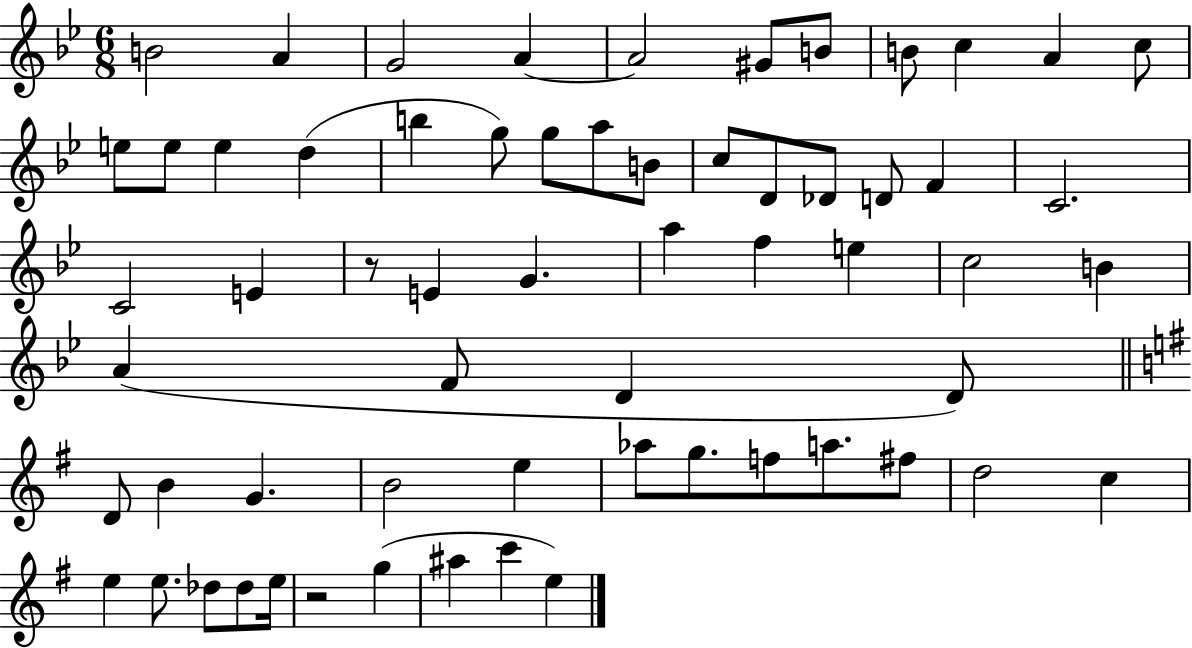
{
  \clef treble
  \numericTimeSignature
  \time 6/8
  \key bes \major
  b'2 a'4 | g'2 a'4~ | a'2 gis'8 b'8 | b'8 c''4 a'4 c''8 | \break e''8 e''8 e''4 d''4( | b''4 g''8) g''8 a''8 b'8 | c''8 d'8 des'8 d'8 f'4 | c'2. | \break c'2 e'4 | r8 e'4 g'4. | a''4 f''4 e''4 | c''2 b'4 | \break a'4( f'8 d'4 d'8) | \bar "||" \break \key g \major d'8 b'4 g'4. | b'2 e''4 | aes''8 g''8. f''8 a''8. fis''8 | d''2 c''4 | \break e''4 e''8. des''8 des''8 e''16 | r2 g''4( | ais''4 c'''4 e''4) | \bar "|."
}